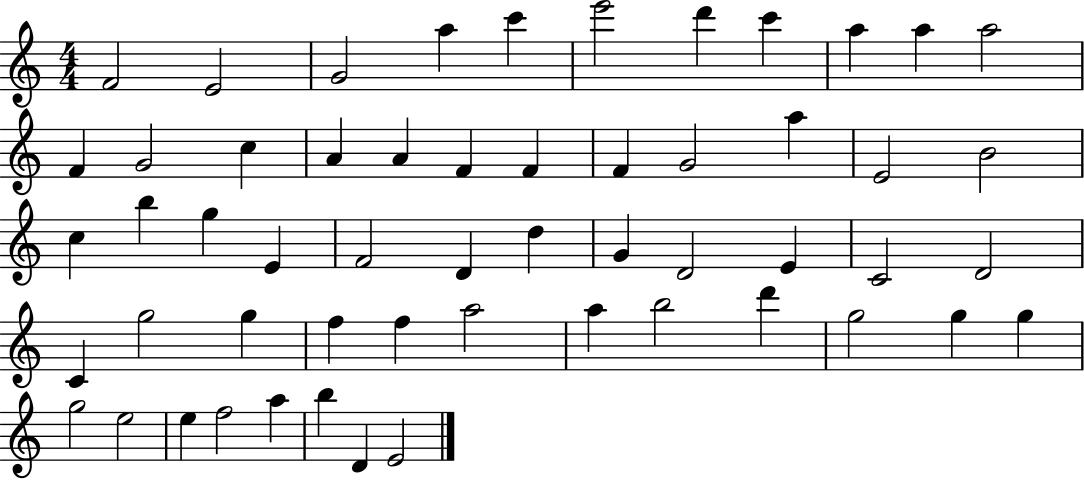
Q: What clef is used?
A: treble